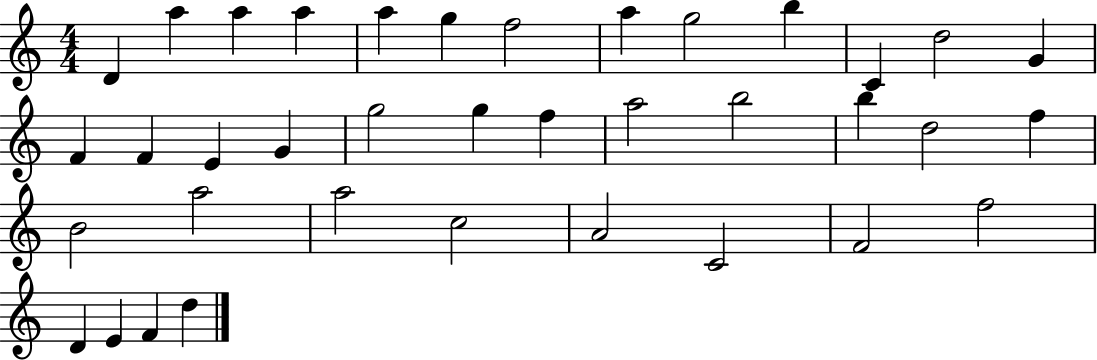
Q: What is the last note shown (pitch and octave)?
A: D5